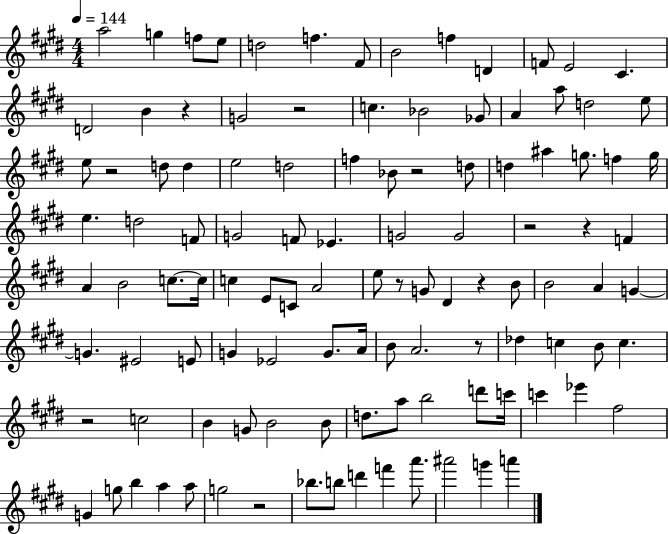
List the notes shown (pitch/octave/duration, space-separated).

A5/h G5/q F5/e E5/e D5/h F5/q. F#4/e B4/h F5/q D4/q F4/e E4/h C#4/q. D4/h B4/q R/q G4/h R/h C5/q. Bb4/h Gb4/e A4/q A5/e D5/h E5/e E5/e R/h D5/e D5/q E5/h D5/h F5/q Bb4/e R/h D5/e D5/q A#5/q G5/e. F5/q G5/s E5/q. D5/h F4/e G4/h F4/e Eb4/q. G4/h G4/h R/h R/q F4/q A4/q B4/h C5/e. C5/s C5/q E4/e C4/e A4/h E5/e R/e G4/e D#4/q R/q B4/e B4/h A4/q G4/q G4/q. E#4/h E4/e G4/q Eb4/h G4/e. A4/s B4/e A4/h. R/e Db5/q C5/q B4/e C5/q. R/h C5/h B4/q G4/e B4/h B4/e D5/e. A5/e B5/h D6/e C6/s C6/q Eb6/q F#5/h G4/q G5/e B5/q A5/q A5/e G5/h R/h Bb5/e. B5/e D6/q F6/q A6/e. A#6/h G6/q A6/q